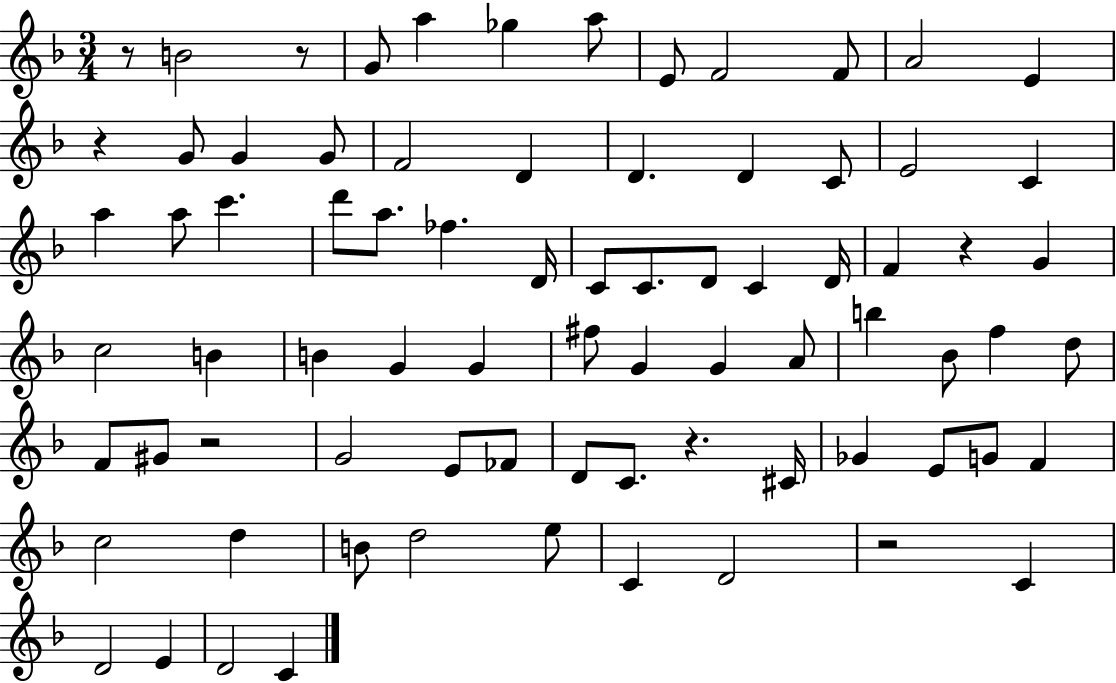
X:1
T:
M:3/4
L:1/8
K:F
z =B4 z | G a2 _g2 a | E F4 F | A4 E2 |
z2 G G2 G | F4 D2 | D3 D2 C | E4 C2 |
a2 a c'3 | d' a3/2 _f3 D/2 | C C3/2 D C2 D/2 | F2 z2 G2 |
c4 =B2 | =B2 G2 G2 | ^f G2 G2 A | =b2 _B f2 d |
F ^G z4 | G4 E _F | D C3/2 z3 ^C/2 | _G2 E =G F2 |
c4 d2 | =B d4 e | C2 D4 | z4 C2 |
D4 E2 | D4 C2 |]